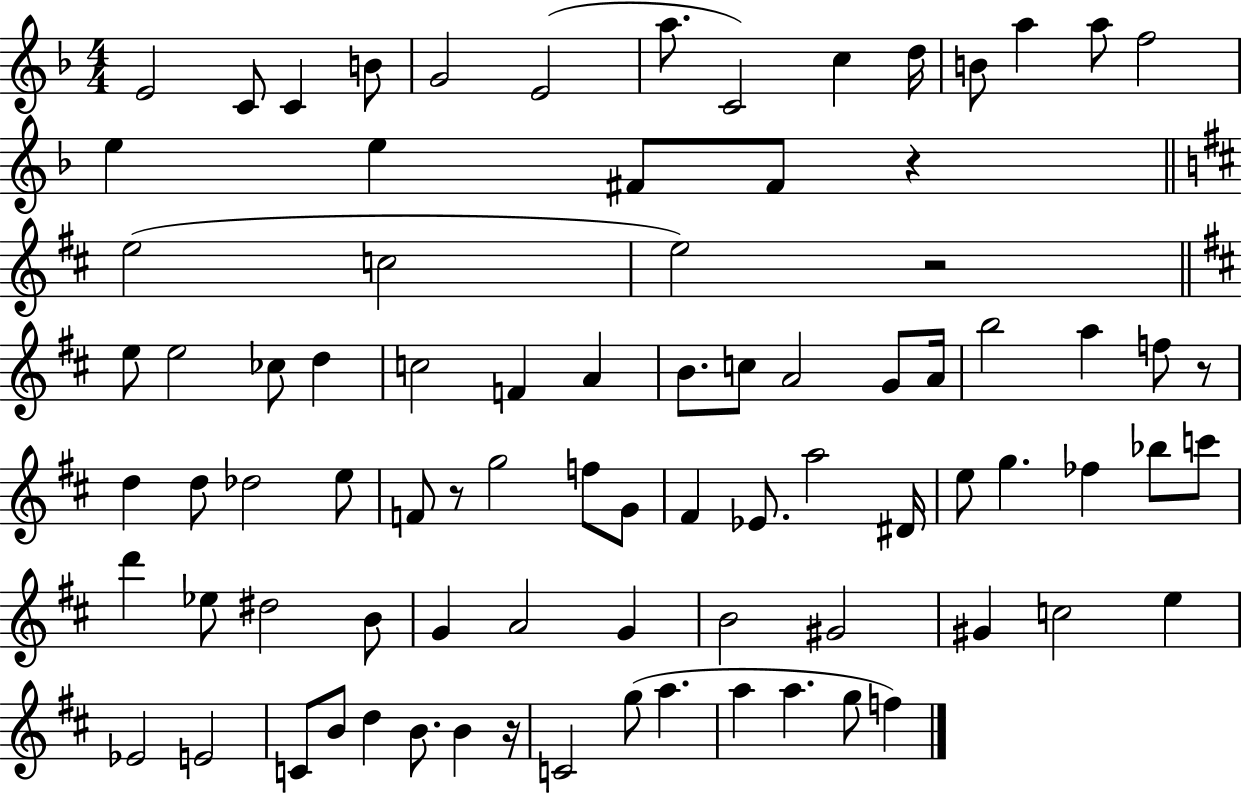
X:1
T:
M:4/4
L:1/8
K:F
E4 C C2 =B | G4 (E4 | a3/2 C4) c2 d/2 | =B a2 a f4 |
e2 e2 ^F ^F z2 ||
K:Bm
(e4 =c4 | e4) z4 ||
K:Bm
e e4 _c d2 | =c4 =F2 A2 | B3/2 =c A4 G A/2 | b4 a2 =f z |
d2 d _d4 e | =F z g4 =f G | F2 _E3/2 a4 ^D/2 | e g3 _f2 _b =c' |
d'2 _e ^d4 B | G2 A4 G2 | B4 ^G4 | ^G2 =c4 e2 |
_E4 =E4 | =C B d2 B3/2 B2 z/2 | =C4 (g a3 | a2 a3 g =f2) |]